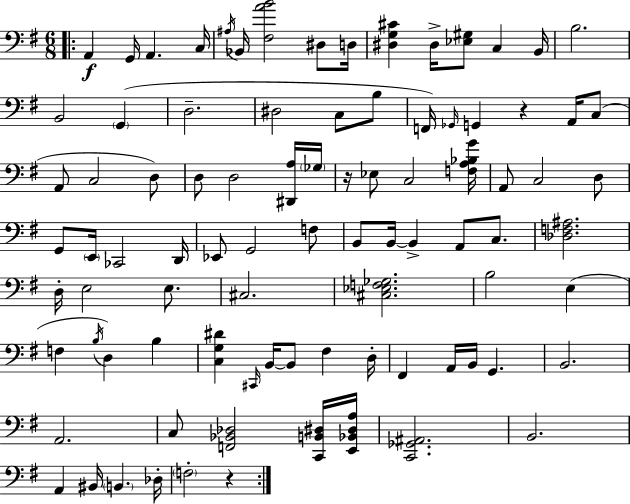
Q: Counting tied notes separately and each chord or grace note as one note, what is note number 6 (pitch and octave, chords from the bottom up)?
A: Bb2